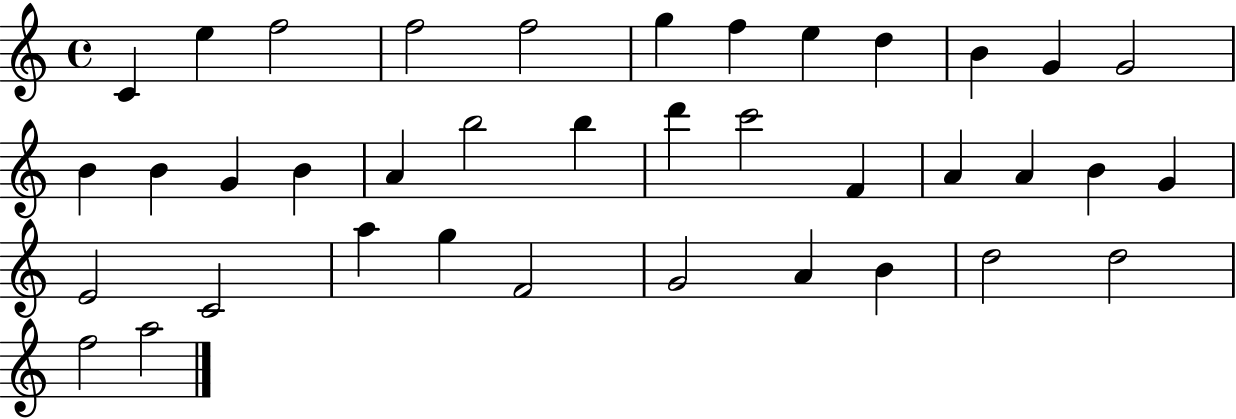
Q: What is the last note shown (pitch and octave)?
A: A5